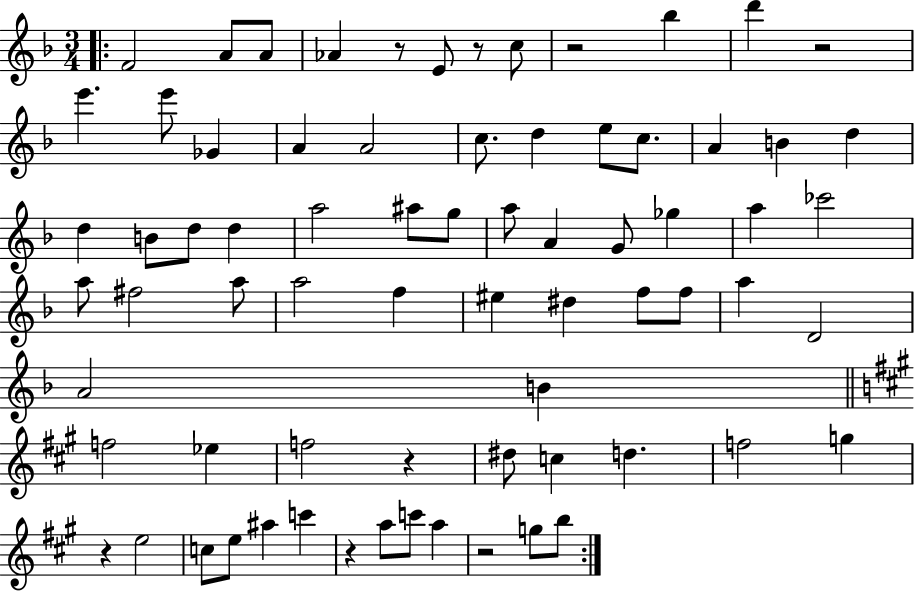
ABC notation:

X:1
T:
M:3/4
L:1/8
K:F
|: F4 A A | _A2 z E z c | z4 b2 | d'2 z4 |
e'3 e' _G2 | A2 A4 | c3/2 d2 e c3/2 | A2 =B2 d2 |
d2 =B d d2 | a4 ^a g | a A2 G _g2 | a2 _c'4 |
a ^f4 a | a4 f2 | ^e2 ^d2 f f | a2 D4 |
A4 =B2 ||
K:A
=f4 _e2 | =f4 z2 | ^d =c2 =d3 | =f4 =g2 |
z2 e4 | =c e ^a2 =c'2 | z2 a =c' a2 | z4 =g b :|